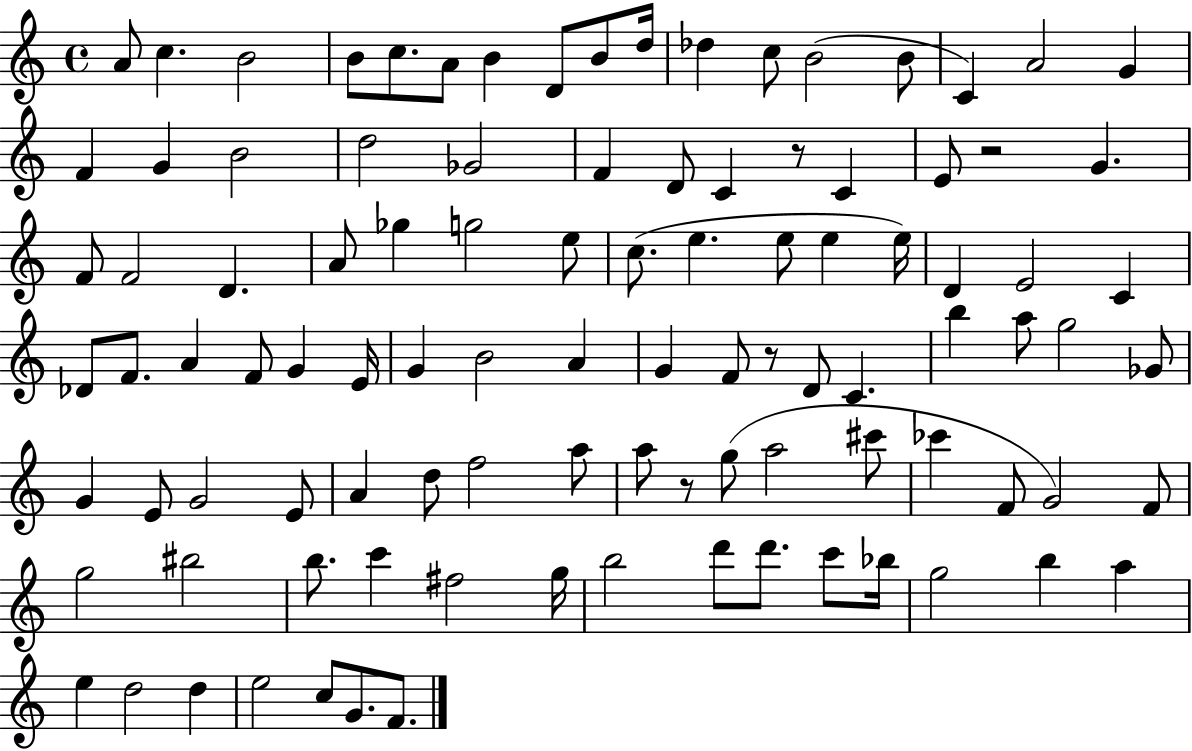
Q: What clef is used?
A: treble